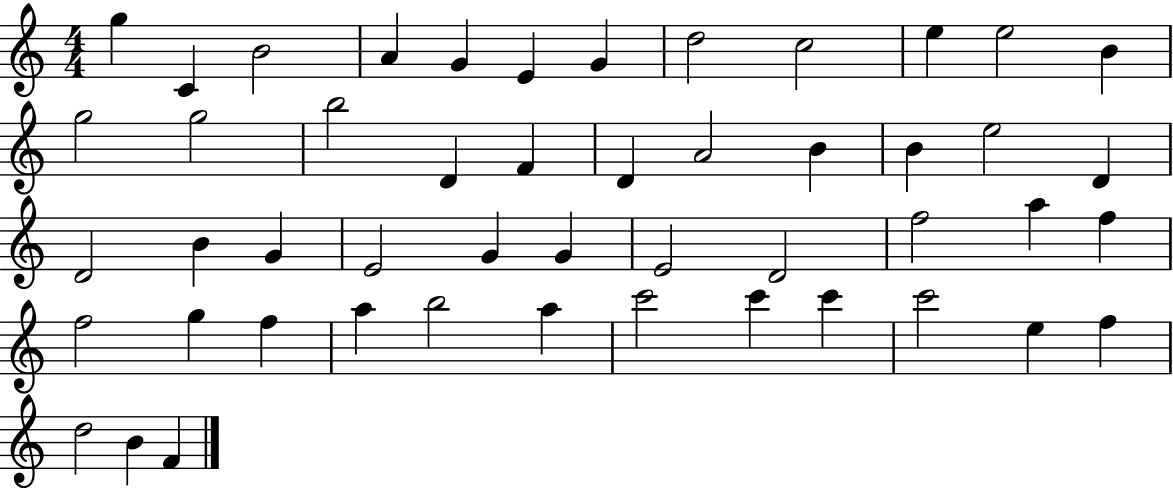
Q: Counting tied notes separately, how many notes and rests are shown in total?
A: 49